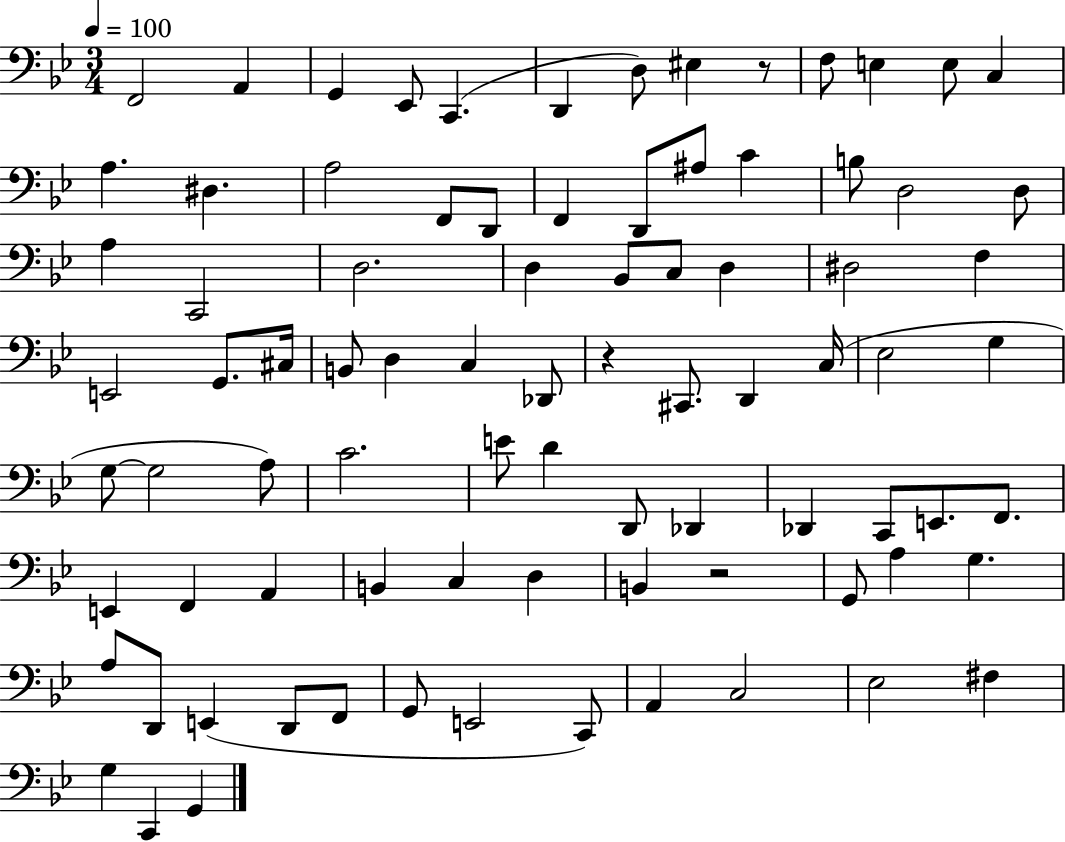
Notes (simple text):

F2/h A2/q G2/q Eb2/e C2/q. D2/q D3/e E#3/q R/e F3/e E3/q E3/e C3/q A3/q. D#3/q. A3/h F2/e D2/e F2/q D2/e A#3/e C4/q B3/e D3/h D3/e A3/q C2/h D3/h. D3/q Bb2/e C3/e D3/q D#3/h F3/q E2/h G2/e. C#3/s B2/e D3/q C3/q Db2/e R/q C#2/e. D2/q C3/s Eb3/h G3/q G3/e G3/h A3/e C4/h. E4/e D4/q D2/e Db2/q Db2/q C2/e E2/e. F2/e. E2/q F2/q A2/q B2/q C3/q D3/q B2/q R/h G2/e A3/q G3/q. A3/e D2/e E2/q D2/e F2/e G2/e E2/h C2/e A2/q C3/h Eb3/h F#3/q G3/q C2/q G2/q